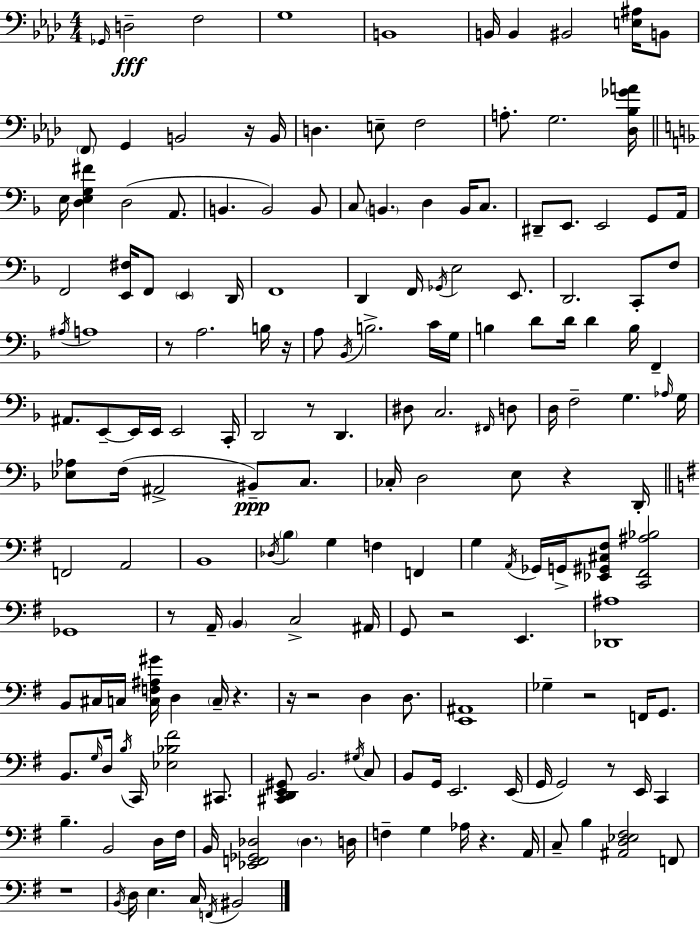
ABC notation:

X:1
T:
M:4/4
L:1/8
K:Ab clef=bass
{_G,,/2} !fff!!tenuto!=D,4 F,4 | G,8 | =B,,8 | =B,,/2 =B,,2 ^B,,4 [=E,^A,]/2 =B,, |
F,, G,,2 =B,,4 z/2 =B,,/2 | =D,3 !tenuto!=E, F,4 | .=A,3/2 G,6 [D,B,_G=A]/2 ||
K:F clef=bass
E,/2 [D,E,G,^F]2 (D,4 A,,3/2 | =B,,3 =B,,4) =B,, | C, =B,,3 D,2 =B,,/2 C,3/2 | !tenuto!^D,, E,,3/2 E,,4 G,, A,,/2 |
F,,4 [E,,^F,]/2 =F,, E,,2 D,,/2 | F,,8 | D,,2 F,,/2 {/_G,,/2} E,4 E,,3/2 | D,,6 .C,, F, |
{/^A,/2} =A,8 | z A,6 =B,/2 z/2 | A, {/B,,/2} !accent!=B,6 C/2 G,/2 | =B,2 D D/2 D2 =B,/2 !tenuto!F,,2 |
^A,,3/2 !tenuto!E,,- E,,/2 E,,/2 E,,4 .C,,/2 | D,,4 z D,,3 | ^D, C,6 {^F,,/2} =D, | D,/2 !tenuto!F,4 G,3 {_A,/2} G,/2 |
[_E,_A,] (F,/2 !accent!^A,,4 !ppp!!tenuto!^B,,) C,3/2 | ._C,/2 D,4 E, z2 .D,,/2 ||
K:G clef=bass
=F,,4 A,,4 | B,,8 | {/_D,/2} B,2 G,2 =F,2 =F,,2 | G,2 {/A,,/2} _G,,/2 !accent!=G,,/2 [_E,,^G,,^C,F,] [=C,,F,,^A,_B,]4 |
_G,,8 | z !tenuto!A,,/2 B,,2 !accent!C,4 ^A,,/2 | G,, z4 E,,3 | [_D,,^A,]8 |
B,, ^C,/2 =C,/2 [=C,=F,^A,^G]/2 D,2 !tenuto!=C,/2 z3 | z/2 z4 D,2 D,3/2 | [E,,^A,,]8 | !tenuto!_G,2 z4 =F,,/2 =G,,3/2 |
B,,3/2 {G,/2} D,/2 {/B,/2} C,,/2 [_E,_B,F]4 ^C,,3/2 | [^C,,D,,E,,^G,,] B,,6 {/^G,/2} =C, | B,, G,,/2 E,,6 (E,,/2 | G,,/2 G,,4) z E,,/2 C,,2 |
!tenuto!B,3 B,,4 D,/2 F,/2 | B,,/2 [_E,,=F,,_G,,_D,]4 _D,3 =D,/2 | !tenuto!=F,2 G,2 _A,/2 z3 =A,,/2 | !tenuto!C, B,2 [^A,,D,_E,F,]4 =F,, |
z8 | {/B,,/2} D,/2 E,3 C,/2 {/=F,,/2} ^B,,4 |]